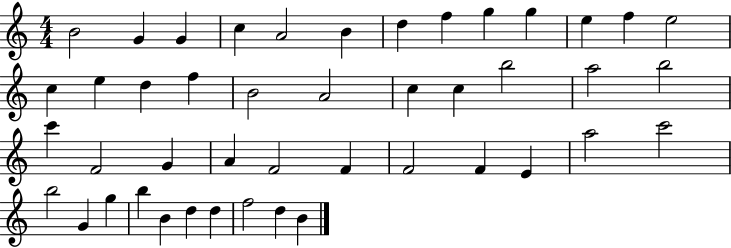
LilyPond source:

{
  \clef treble
  \numericTimeSignature
  \time 4/4
  \key c \major
  b'2 g'4 g'4 | c''4 a'2 b'4 | d''4 f''4 g''4 g''4 | e''4 f''4 e''2 | \break c''4 e''4 d''4 f''4 | b'2 a'2 | c''4 c''4 b''2 | a''2 b''2 | \break c'''4 f'2 g'4 | a'4 f'2 f'4 | f'2 f'4 e'4 | a''2 c'''2 | \break b''2 g'4 g''4 | b''4 b'4 d''4 d''4 | f''2 d''4 b'4 | \bar "|."
}